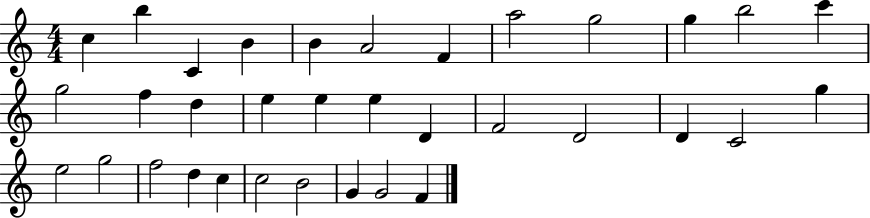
C5/q B5/q C4/q B4/q B4/q A4/h F4/q A5/h G5/h G5/q B5/h C6/q G5/h F5/q D5/q E5/q E5/q E5/q D4/q F4/h D4/h D4/q C4/h G5/q E5/h G5/h F5/h D5/q C5/q C5/h B4/h G4/q G4/h F4/q